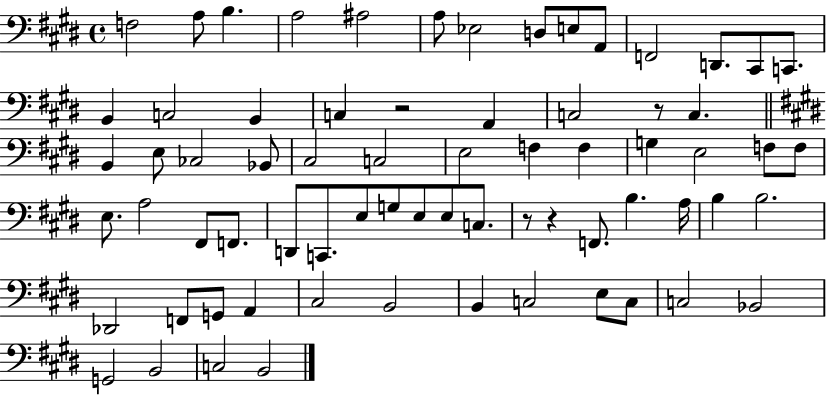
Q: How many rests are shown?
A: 4